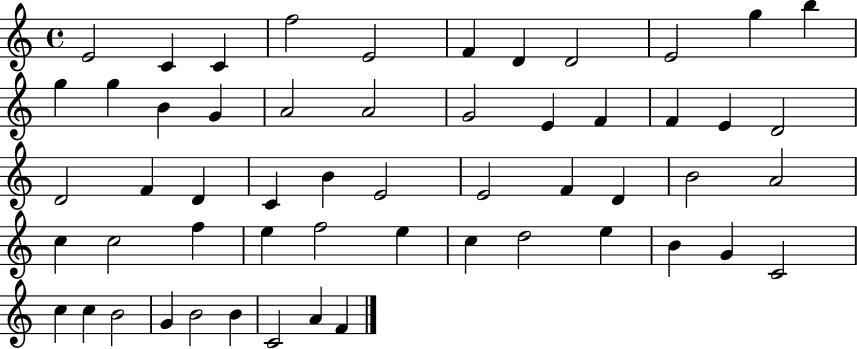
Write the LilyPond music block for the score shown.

{
  \clef treble
  \time 4/4
  \defaultTimeSignature
  \key c \major
  e'2 c'4 c'4 | f''2 e'2 | f'4 d'4 d'2 | e'2 g''4 b''4 | \break g''4 g''4 b'4 g'4 | a'2 a'2 | g'2 e'4 f'4 | f'4 e'4 d'2 | \break d'2 f'4 d'4 | c'4 b'4 e'2 | e'2 f'4 d'4 | b'2 a'2 | \break c''4 c''2 f''4 | e''4 f''2 e''4 | c''4 d''2 e''4 | b'4 g'4 c'2 | \break c''4 c''4 b'2 | g'4 b'2 b'4 | c'2 a'4 f'4 | \bar "|."
}